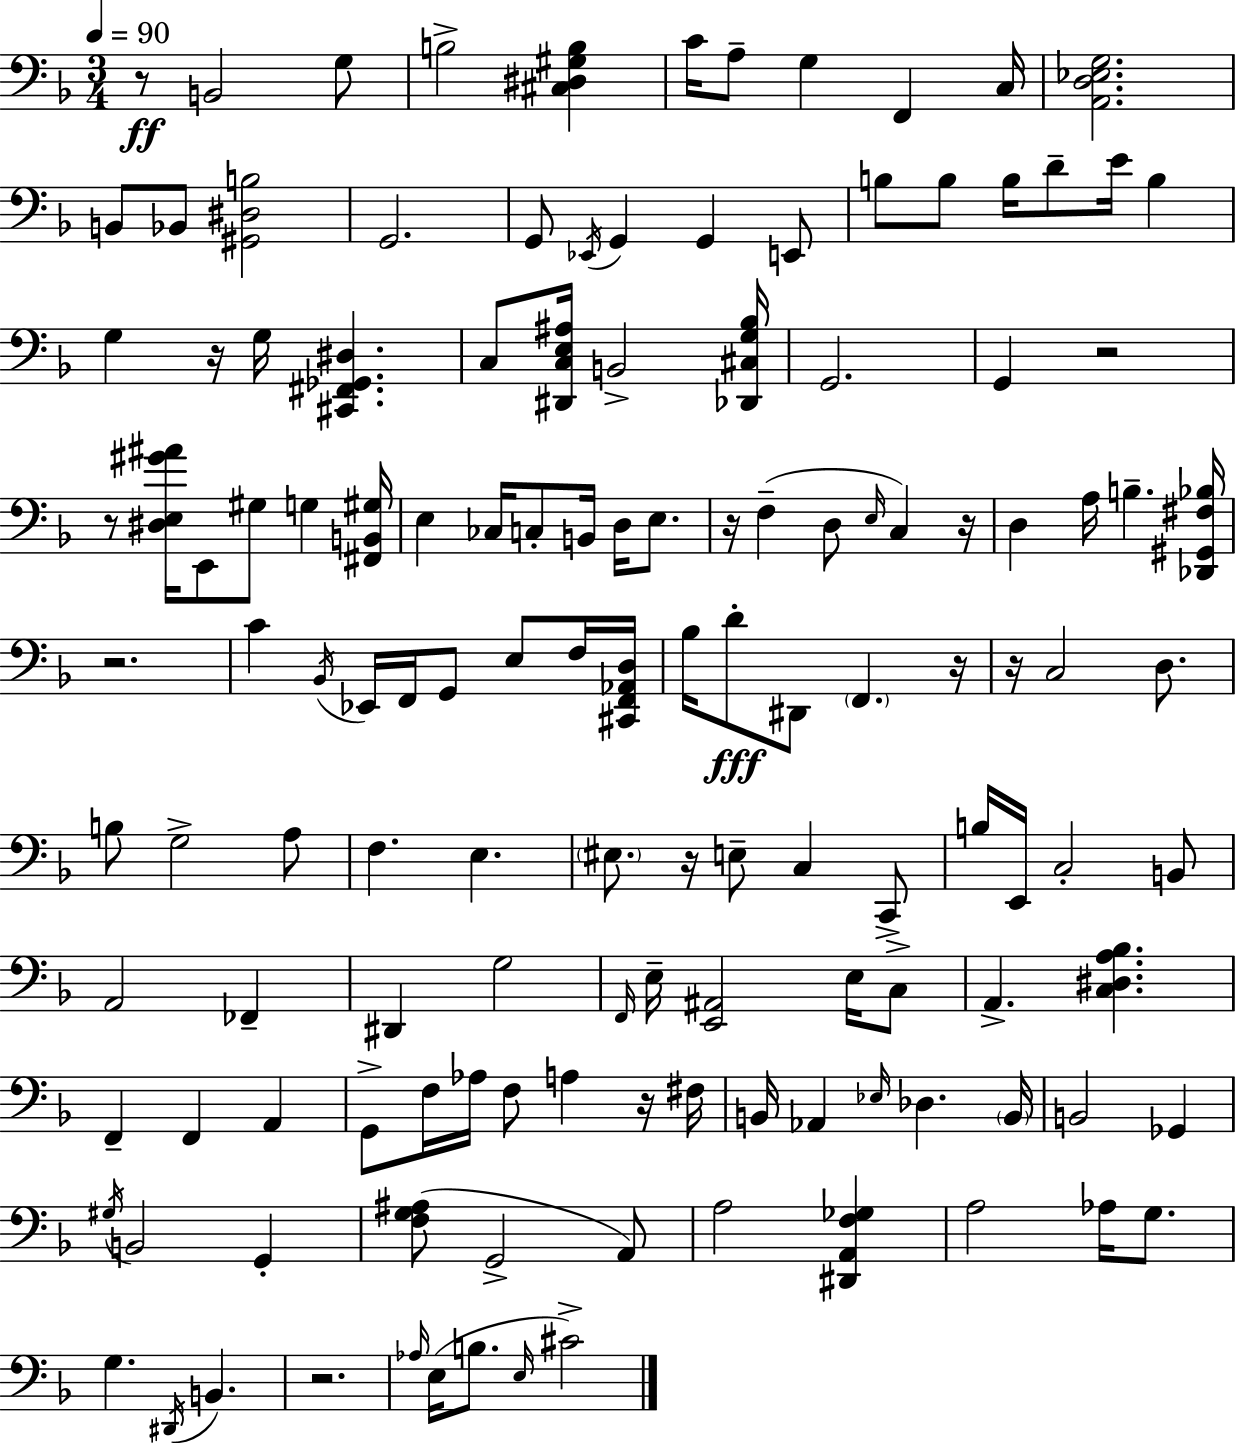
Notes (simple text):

R/e B2/h G3/e B3/h [C#3,D#3,G#3,B3]/q C4/s A3/e G3/q F2/q C3/s [A2,D3,Eb3,G3]/h. B2/e Bb2/e [G#2,D#3,B3]/h G2/h. G2/e {Eb2/s} G2/q G2/q E2/e B3/e B3/e B3/s D4/e E4/s B3/q G3/q R/s G3/s [C#2,F#2,Gb2,D#3]/q. C3/e [D#2,C3,E3,A#3]/s B2/h [Db2,C#3,G3,Bb3]/s G2/h. G2/q R/h R/e [D#3,E3,G#4,A#4]/s E2/e G#3/e G3/q [F#2,B2,G#3]/s E3/q Cb3/s C3/e B2/s D3/s E3/e. R/s F3/q D3/e {E3/s} C3/q R/s D3/q A3/s B3/q. [Db2,G#2,F#3,Bb3]/s R/h. C4/q {Bb2/s} Eb2/s F2/s G2/e E3/e F3/s [C#2,F2,Ab2,D3]/s Bb3/s D4/e D#2/e F2/q. R/s R/s C3/h D3/e. B3/e G3/h A3/e F3/q. E3/q. E#3/e. R/s E3/e C3/q C2/e B3/s E2/s C3/h B2/e A2/h Fb2/q D#2/q G3/h {F2/s} E3/s [E2,A#2]/h E3/s C3/e A2/q. [C3,D#3,A3,Bb3]/q. F2/q F2/q A2/q G2/e F3/s Ab3/s F3/e A3/q R/s F#3/s B2/s Ab2/q {Eb3/s} Db3/q. B2/s B2/h Gb2/q {G#3/s} B2/h G2/q [F3,G3,A#3]/e G2/h A2/e A3/h [D#2,A2,F3,Gb3]/q A3/h Ab3/s G3/e. G3/q. {D#2/s} B2/q. R/h. {Ab3/s} E3/s B3/e. {E3/s} C#4/h